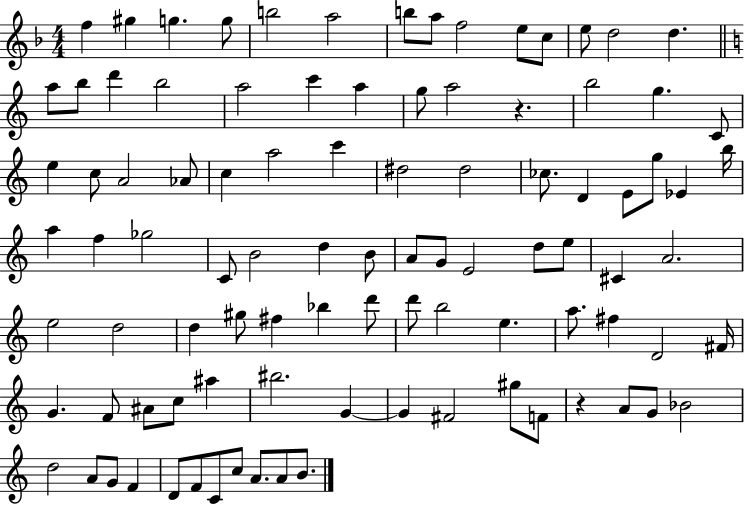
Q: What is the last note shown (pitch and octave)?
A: B4